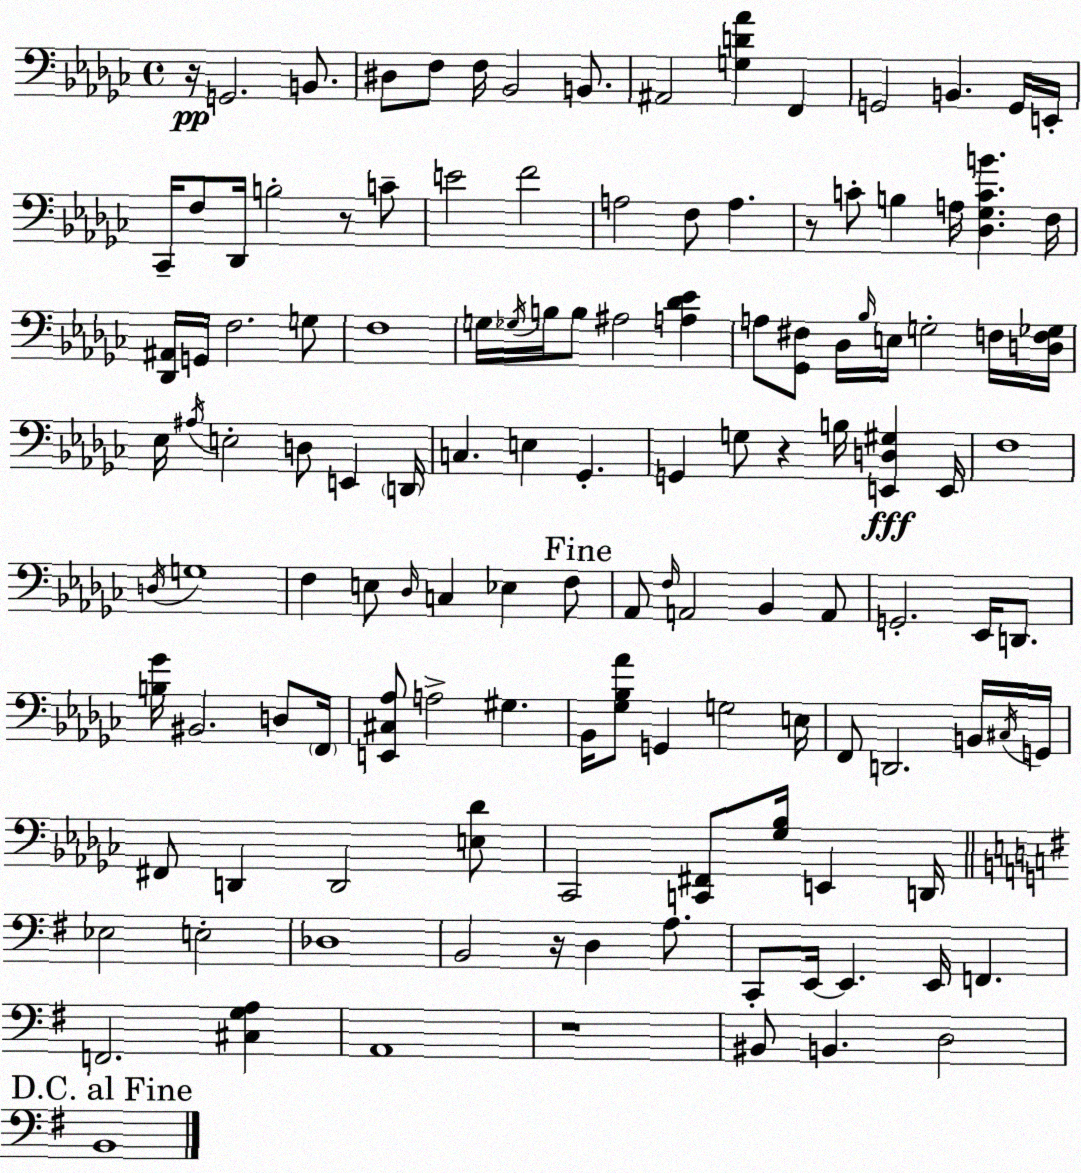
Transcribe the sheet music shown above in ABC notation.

X:1
T:
M:C
L:1/8
K:Ebm clef=bass
!pp!z/2 =G,,6 =B,,3/2 | ^D, F, F,/2 B,,4 =B,,3/2 | ^A,,4 [=G,=D_A]2 F,,2 | =G,,4 =B,,3 =G,,/2 .=E,,/2 |
!tenuto!C,,/2 F, D,,/2 .=B,4 z !tenuto!=C | =E4 F4 | =A,4 F, =A,3 | z .=C =B,2 =A,/2 [D,G,=C=B]3 F,/2 |
[D,,^A,,]/2 =G,,/2 F,6 =G, | F,8 | =G,/2 {/_G,/2} =B,/2 =B, ^A,4 [=A,DE]2 | =A, [G,,^F,] D,/2 {B,/2} =E,/2 .=G,4 =F,/2 [=D,=F,_G,]/2 |
E,/2 {/^A,/2} .=E,4 =D, =E,,2 =D,,/2 | =C,3 =E,2 .G,,3 | =G,,2 =G, z2 =B,/2 !fff![=E,,=D,^G,]2 =E,,/2 | F,8 |
{/=D,/2} =G,8 | F,2 =E, {D,/2} =C,2 _E,2 F, "^Fine"| A,, {F,/2} =A,,4 B,,2 =A,, | .=G,,6 E,,/2 =D,,3/2 |
[=B,G]/2 ^B,,6 =D, F,,/2 | [=E,,^C,A,] !accent!=A,4 ^G,3 | B,,/2 [G,B,A] =G,,2 =G,4 =E,/2 | F,, =D,,6 =B,,/2 {/^C,/2} =G,,/2 |
^F,, =D,,2 =D,,4 [=E,_D] | C,,4 [=C,,^F,,] [G,B,]/2 =E,,2 =D,,/2 ||
K:G clef=bass
_E,4 .=E,4 | _D,8 | B,,4 z/2 D,2 A,3/2 | .C,, E,,/2- E,,3 E,,/2 =F,,3 |
=F,,6 [^C,G,A,]2 | A,,8 | z8 | ^B,, =B,,3 D,4 |
B,,8 "^D.C. al Fine"|]